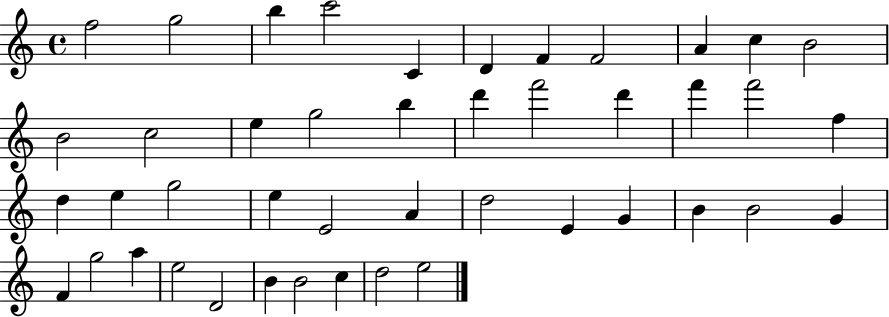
X:1
T:
M:C
L:1/8
K:C
f4 g4 | b2 c'4 C2 | D2 F2 F4 | A2 c2 B4 |
B4 c4 | e2 g4 b2 | d'2 f'4 d'2 | f'2 f'4 f2 |
d2 e2 g4 | e2 E4 A2 | d4 E2 G2 | B2 B4 G2 |
F2 g4 a2 | e4 D4 | B2 B4 c2 | d4 e4 |]